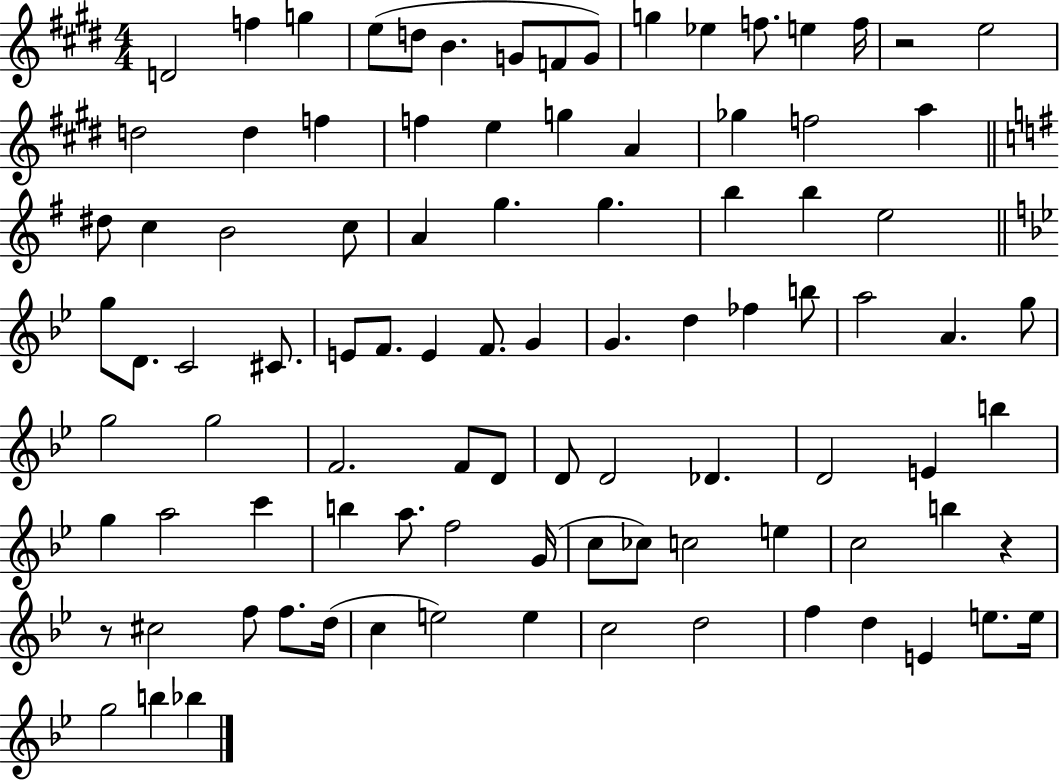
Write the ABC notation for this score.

X:1
T:
M:4/4
L:1/8
K:E
=D4 =f2 =g2 | (e =d B3 =G =F =G) | =g2 _e2 =f3/2 =e2 =f/2 | z4 e4 |
=d4 =d2 =f2 | =f2 e2 =g2 A2 | _g2 =f4 a2 ||
K:Em
^d c2 B4 c | A2 g3 g3 | b2 b2 e4 ||
K:Gm
g D3/2 C4 ^C3/2 | =E F3/2 =E2 F3/2 G2 | G3 d2 _f2 =b | a4 A3 g |
g4 g4 | F6 F D | D D4 _D3 | D4 =E2 =b2 |
g2 a4 c'2 | =b2 a3/2 f4 (G/2 | c _c) =c4 =e2 | c4 =b2 z2 |
z ^c4 f f3/2 (d/2 | c2 =e4) =e2 | c4 d4 | f2 d2 =E2 =e3/2 =e/2 |
g4 =b2 _b2 |]